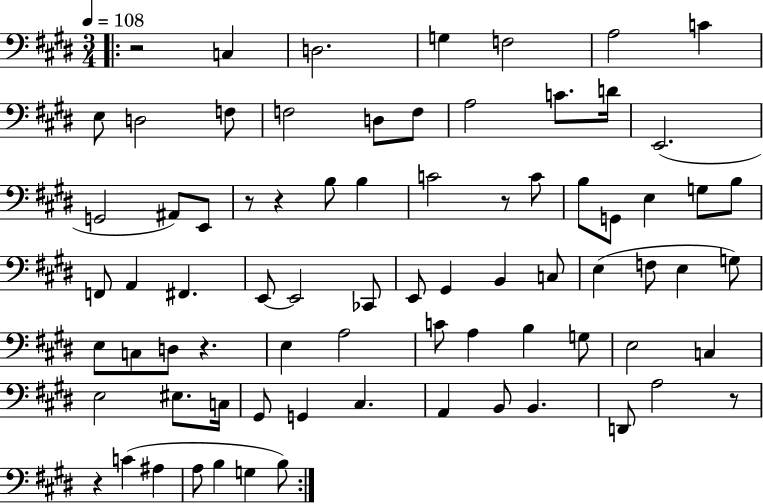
R/h C3/q D3/h. G3/q F3/h A3/h C4/q E3/e D3/h F3/e F3/h D3/e F3/e A3/h C4/e. D4/s E2/h. G2/h A#2/e E2/e R/e R/q B3/e B3/q C4/h R/e C4/e B3/e G2/e E3/q G3/e B3/e F2/e A2/q F#2/q. E2/e E2/h Cb2/e E2/e G#2/q B2/q C3/e E3/q F3/e E3/q G3/e E3/e C3/e D3/e R/q. E3/q A3/h C4/e A3/q B3/q G3/e E3/h C3/q E3/h E#3/e. C3/s G#2/e G2/q C#3/q. A2/q B2/e B2/q. D2/e A3/h R/e R/q C4/q A#3/q A3/e B3/q G3/q B3/e